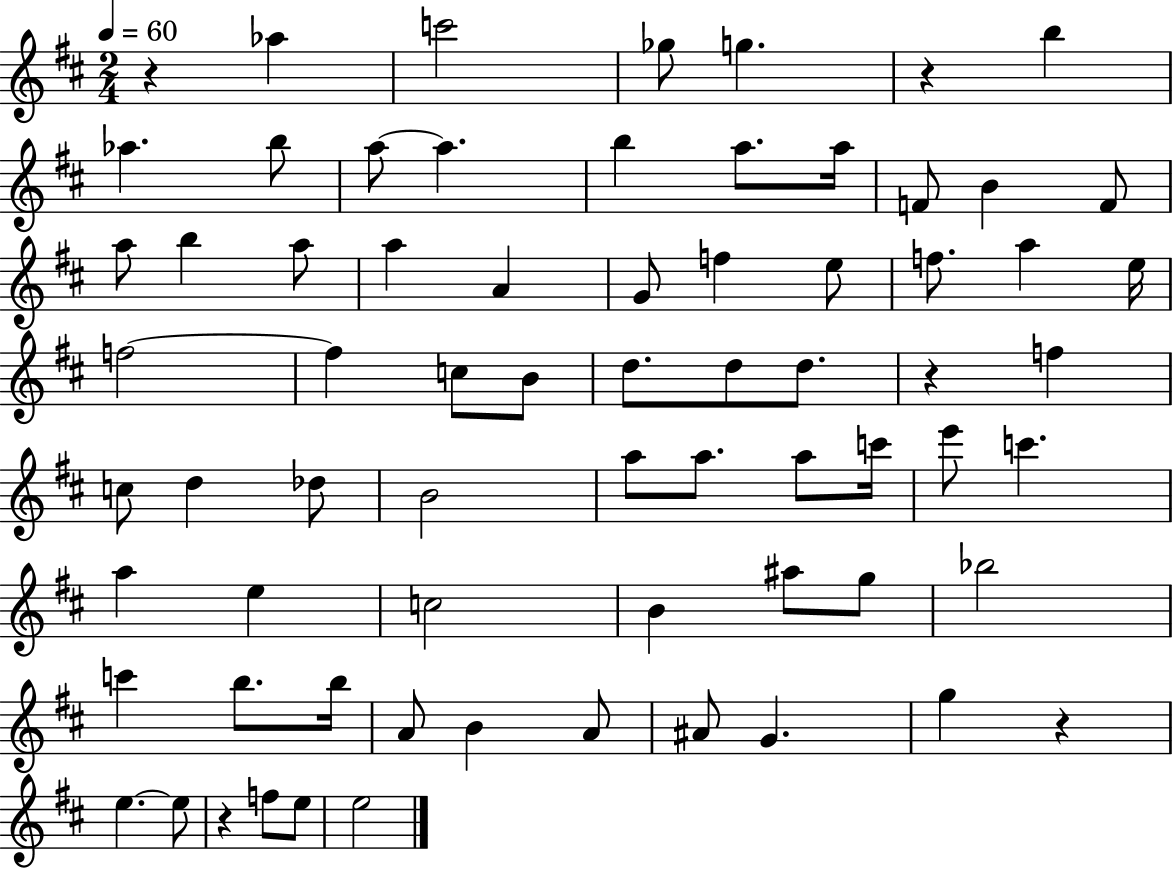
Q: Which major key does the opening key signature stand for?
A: D major